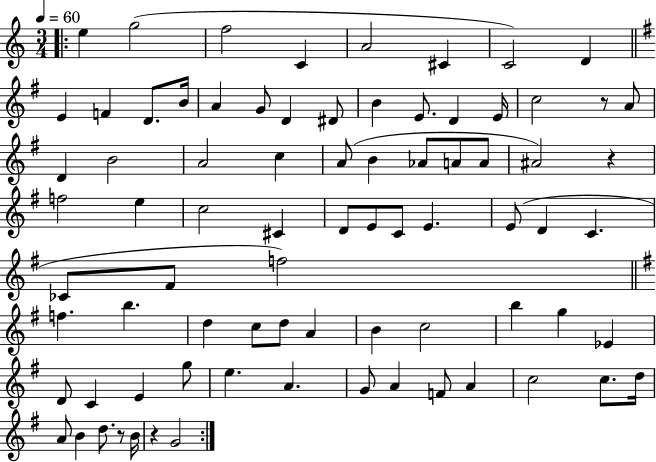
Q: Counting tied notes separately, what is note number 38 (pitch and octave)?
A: E4